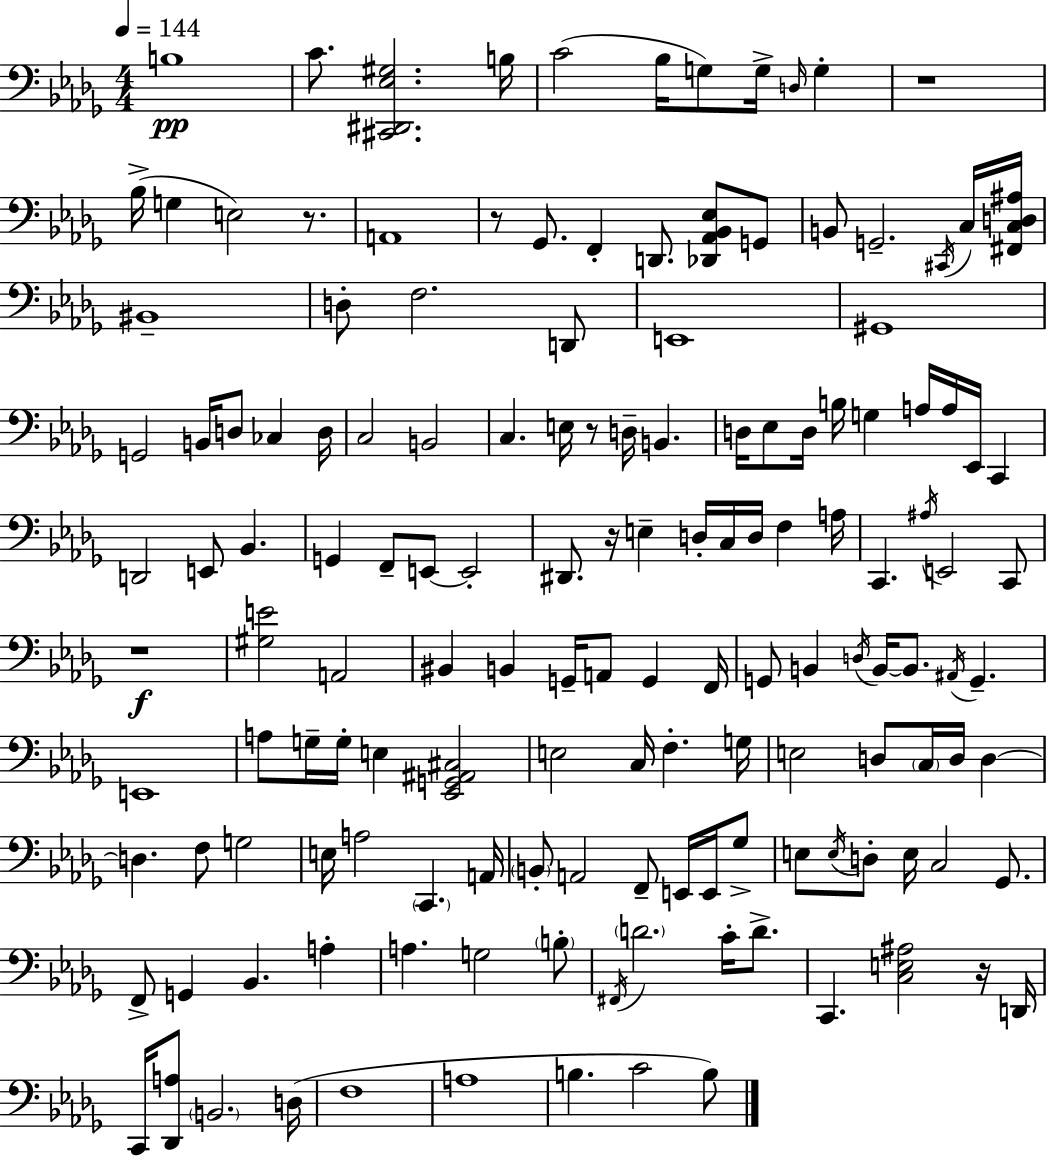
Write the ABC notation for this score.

X:1
T:
M:4/4
L:1/8
Q:1/4=144
K:Bbm clef=bass
!pp!=B,8 | C3/2 [^C,,^D,,E,^G,]6 =B,/2 | (C4 B,/2 =G,) !accent!=G,/2 {=D,/2} .=G,2 | z8 |
(!accent!B,/2 =G,2 =E,4) z3/2 | =A,,8 | z G,,3/2 .F,,2 =D,,3/2 [_D,,A,,B,,E,] =G,, | =B,, !tenuto!=G,,6 {/^C,,/2} =C,/2 [^F,,=C,=D,^A,]/2 |
!tenuto!^B,,8 | .=D, F,6 =D,, | =E,,8 | ^G,,8 |
=G,,4 =B,,/2 =D, _C,2 =D,/2 | C,4 =B,,4 | C,3 =E,/2 z !tenuto!=D,/2 =B,,3 | =D,/2 E, =D,/2 =B,/2 =G,2 =A,/2 =A,/2 E,,/2 C,,2 |
=D,,4 =E,, B,,3 | =G,,2 !tenuto!F,, =E,,- .=E,,4 | ^D,,3/2 z/2 !tenuto!=E,2 .=D,/2 C,/2 =D,/2 F,2 =A,/2 | C,,3 {/^A,/2} =E,,4 C,, |
!f!z8 | [^G,=E]4 =A,,4 | ^B,,2 =B,,2 !tenuto!=G,,/2 =A,, =G,,2 F,,/2 | =G,, =B,,2 {/=D,/2} =B,,/2- =B,,3/2 {/^A,,/2} !tenuto!=G,,3 |
=E,,8 | =A, !tenuto!=G,/2 .=G,/2 =E,2 [_E,,=G,,^A,,^C,]4 | =E,4 C,/2 .F,3 =G,/2 | =E,4 =D, C,/2 =D,/2 =D,2- |
=D,3 F, =G,4 | =E,/2 =A,4 C,,3 =A,,/2 | .=B,, =A,,4 !tenuto!F,, =E,,/2 =E,,/2 !accent!G, | =E, {/=E,/2} .=D, =E,/2 C,4 G,,3/2 |
!accent!F,, =G,,2 B,,3 .=A,2 | =A,3 =G,4 .=B, | {/^F,,/2} =D6 .C/2 !accent!=D3/2 | C,,3 [C,=E,^A,]4 z/2 =D,,/2 |
C,,/2 [D,,=A,] =B,,6 (=D,/2 | F,8 | =A,8 | =B,3 C4 =B,) |]